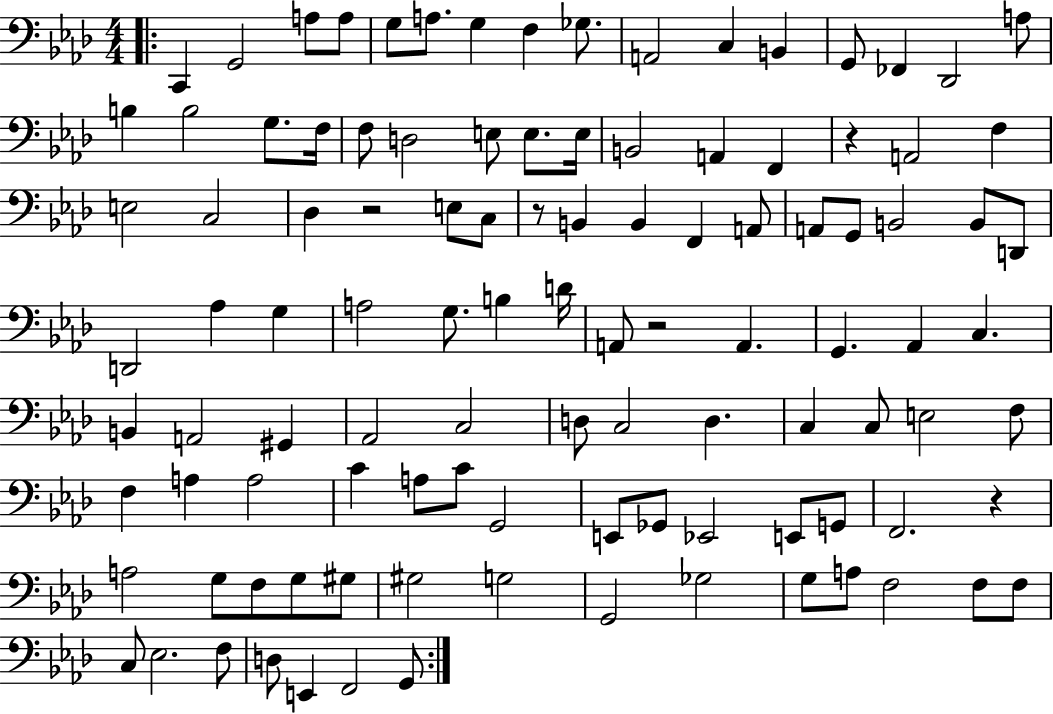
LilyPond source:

{
  \clef bass
  \numericTimeSignature
  \time 4/4
  \key aes \major
  \repeat volta 2 { \bar ".|:" c,4 g,2 a8 a8 | g8 a8. g4 f4 ges8. | a,2 c4 b,4 | g,8 fes,4 des,2 a8 | \break b4 b2 g8. f16 | f8 d2 e8 e8. e16 | b,2 a,4 f,4 | r4 a,2 f4 | \break e2 c2 | des4 r2 e8 c8 | r8 b,4 b,4 f,4 a,8 | a,8 g,8 b,2 b,8 d,8 | \break d,2 aes4 g4 | a2 g8. b4 d'16 | a,8 r2 a,4. | g,4. aes,4 c4. | \break b,4 a,2 gis,4 | aes,2 c2 | d8 c2 d4. | c4 c8 e2 f8 | \break f4 a4 a2 | c'4 a8 c'8 g,2 | e,8 ges,8 ees,2 e,8 g,8 | f,2. r4 | \break a2 g8 f8 g8 gis8 | gis2 g2 | g,2 ges2 | g8 a8 f2 f8 f8 | \break c8 ees2. f8 | d8 e,4 f,2 g,8 | }
}